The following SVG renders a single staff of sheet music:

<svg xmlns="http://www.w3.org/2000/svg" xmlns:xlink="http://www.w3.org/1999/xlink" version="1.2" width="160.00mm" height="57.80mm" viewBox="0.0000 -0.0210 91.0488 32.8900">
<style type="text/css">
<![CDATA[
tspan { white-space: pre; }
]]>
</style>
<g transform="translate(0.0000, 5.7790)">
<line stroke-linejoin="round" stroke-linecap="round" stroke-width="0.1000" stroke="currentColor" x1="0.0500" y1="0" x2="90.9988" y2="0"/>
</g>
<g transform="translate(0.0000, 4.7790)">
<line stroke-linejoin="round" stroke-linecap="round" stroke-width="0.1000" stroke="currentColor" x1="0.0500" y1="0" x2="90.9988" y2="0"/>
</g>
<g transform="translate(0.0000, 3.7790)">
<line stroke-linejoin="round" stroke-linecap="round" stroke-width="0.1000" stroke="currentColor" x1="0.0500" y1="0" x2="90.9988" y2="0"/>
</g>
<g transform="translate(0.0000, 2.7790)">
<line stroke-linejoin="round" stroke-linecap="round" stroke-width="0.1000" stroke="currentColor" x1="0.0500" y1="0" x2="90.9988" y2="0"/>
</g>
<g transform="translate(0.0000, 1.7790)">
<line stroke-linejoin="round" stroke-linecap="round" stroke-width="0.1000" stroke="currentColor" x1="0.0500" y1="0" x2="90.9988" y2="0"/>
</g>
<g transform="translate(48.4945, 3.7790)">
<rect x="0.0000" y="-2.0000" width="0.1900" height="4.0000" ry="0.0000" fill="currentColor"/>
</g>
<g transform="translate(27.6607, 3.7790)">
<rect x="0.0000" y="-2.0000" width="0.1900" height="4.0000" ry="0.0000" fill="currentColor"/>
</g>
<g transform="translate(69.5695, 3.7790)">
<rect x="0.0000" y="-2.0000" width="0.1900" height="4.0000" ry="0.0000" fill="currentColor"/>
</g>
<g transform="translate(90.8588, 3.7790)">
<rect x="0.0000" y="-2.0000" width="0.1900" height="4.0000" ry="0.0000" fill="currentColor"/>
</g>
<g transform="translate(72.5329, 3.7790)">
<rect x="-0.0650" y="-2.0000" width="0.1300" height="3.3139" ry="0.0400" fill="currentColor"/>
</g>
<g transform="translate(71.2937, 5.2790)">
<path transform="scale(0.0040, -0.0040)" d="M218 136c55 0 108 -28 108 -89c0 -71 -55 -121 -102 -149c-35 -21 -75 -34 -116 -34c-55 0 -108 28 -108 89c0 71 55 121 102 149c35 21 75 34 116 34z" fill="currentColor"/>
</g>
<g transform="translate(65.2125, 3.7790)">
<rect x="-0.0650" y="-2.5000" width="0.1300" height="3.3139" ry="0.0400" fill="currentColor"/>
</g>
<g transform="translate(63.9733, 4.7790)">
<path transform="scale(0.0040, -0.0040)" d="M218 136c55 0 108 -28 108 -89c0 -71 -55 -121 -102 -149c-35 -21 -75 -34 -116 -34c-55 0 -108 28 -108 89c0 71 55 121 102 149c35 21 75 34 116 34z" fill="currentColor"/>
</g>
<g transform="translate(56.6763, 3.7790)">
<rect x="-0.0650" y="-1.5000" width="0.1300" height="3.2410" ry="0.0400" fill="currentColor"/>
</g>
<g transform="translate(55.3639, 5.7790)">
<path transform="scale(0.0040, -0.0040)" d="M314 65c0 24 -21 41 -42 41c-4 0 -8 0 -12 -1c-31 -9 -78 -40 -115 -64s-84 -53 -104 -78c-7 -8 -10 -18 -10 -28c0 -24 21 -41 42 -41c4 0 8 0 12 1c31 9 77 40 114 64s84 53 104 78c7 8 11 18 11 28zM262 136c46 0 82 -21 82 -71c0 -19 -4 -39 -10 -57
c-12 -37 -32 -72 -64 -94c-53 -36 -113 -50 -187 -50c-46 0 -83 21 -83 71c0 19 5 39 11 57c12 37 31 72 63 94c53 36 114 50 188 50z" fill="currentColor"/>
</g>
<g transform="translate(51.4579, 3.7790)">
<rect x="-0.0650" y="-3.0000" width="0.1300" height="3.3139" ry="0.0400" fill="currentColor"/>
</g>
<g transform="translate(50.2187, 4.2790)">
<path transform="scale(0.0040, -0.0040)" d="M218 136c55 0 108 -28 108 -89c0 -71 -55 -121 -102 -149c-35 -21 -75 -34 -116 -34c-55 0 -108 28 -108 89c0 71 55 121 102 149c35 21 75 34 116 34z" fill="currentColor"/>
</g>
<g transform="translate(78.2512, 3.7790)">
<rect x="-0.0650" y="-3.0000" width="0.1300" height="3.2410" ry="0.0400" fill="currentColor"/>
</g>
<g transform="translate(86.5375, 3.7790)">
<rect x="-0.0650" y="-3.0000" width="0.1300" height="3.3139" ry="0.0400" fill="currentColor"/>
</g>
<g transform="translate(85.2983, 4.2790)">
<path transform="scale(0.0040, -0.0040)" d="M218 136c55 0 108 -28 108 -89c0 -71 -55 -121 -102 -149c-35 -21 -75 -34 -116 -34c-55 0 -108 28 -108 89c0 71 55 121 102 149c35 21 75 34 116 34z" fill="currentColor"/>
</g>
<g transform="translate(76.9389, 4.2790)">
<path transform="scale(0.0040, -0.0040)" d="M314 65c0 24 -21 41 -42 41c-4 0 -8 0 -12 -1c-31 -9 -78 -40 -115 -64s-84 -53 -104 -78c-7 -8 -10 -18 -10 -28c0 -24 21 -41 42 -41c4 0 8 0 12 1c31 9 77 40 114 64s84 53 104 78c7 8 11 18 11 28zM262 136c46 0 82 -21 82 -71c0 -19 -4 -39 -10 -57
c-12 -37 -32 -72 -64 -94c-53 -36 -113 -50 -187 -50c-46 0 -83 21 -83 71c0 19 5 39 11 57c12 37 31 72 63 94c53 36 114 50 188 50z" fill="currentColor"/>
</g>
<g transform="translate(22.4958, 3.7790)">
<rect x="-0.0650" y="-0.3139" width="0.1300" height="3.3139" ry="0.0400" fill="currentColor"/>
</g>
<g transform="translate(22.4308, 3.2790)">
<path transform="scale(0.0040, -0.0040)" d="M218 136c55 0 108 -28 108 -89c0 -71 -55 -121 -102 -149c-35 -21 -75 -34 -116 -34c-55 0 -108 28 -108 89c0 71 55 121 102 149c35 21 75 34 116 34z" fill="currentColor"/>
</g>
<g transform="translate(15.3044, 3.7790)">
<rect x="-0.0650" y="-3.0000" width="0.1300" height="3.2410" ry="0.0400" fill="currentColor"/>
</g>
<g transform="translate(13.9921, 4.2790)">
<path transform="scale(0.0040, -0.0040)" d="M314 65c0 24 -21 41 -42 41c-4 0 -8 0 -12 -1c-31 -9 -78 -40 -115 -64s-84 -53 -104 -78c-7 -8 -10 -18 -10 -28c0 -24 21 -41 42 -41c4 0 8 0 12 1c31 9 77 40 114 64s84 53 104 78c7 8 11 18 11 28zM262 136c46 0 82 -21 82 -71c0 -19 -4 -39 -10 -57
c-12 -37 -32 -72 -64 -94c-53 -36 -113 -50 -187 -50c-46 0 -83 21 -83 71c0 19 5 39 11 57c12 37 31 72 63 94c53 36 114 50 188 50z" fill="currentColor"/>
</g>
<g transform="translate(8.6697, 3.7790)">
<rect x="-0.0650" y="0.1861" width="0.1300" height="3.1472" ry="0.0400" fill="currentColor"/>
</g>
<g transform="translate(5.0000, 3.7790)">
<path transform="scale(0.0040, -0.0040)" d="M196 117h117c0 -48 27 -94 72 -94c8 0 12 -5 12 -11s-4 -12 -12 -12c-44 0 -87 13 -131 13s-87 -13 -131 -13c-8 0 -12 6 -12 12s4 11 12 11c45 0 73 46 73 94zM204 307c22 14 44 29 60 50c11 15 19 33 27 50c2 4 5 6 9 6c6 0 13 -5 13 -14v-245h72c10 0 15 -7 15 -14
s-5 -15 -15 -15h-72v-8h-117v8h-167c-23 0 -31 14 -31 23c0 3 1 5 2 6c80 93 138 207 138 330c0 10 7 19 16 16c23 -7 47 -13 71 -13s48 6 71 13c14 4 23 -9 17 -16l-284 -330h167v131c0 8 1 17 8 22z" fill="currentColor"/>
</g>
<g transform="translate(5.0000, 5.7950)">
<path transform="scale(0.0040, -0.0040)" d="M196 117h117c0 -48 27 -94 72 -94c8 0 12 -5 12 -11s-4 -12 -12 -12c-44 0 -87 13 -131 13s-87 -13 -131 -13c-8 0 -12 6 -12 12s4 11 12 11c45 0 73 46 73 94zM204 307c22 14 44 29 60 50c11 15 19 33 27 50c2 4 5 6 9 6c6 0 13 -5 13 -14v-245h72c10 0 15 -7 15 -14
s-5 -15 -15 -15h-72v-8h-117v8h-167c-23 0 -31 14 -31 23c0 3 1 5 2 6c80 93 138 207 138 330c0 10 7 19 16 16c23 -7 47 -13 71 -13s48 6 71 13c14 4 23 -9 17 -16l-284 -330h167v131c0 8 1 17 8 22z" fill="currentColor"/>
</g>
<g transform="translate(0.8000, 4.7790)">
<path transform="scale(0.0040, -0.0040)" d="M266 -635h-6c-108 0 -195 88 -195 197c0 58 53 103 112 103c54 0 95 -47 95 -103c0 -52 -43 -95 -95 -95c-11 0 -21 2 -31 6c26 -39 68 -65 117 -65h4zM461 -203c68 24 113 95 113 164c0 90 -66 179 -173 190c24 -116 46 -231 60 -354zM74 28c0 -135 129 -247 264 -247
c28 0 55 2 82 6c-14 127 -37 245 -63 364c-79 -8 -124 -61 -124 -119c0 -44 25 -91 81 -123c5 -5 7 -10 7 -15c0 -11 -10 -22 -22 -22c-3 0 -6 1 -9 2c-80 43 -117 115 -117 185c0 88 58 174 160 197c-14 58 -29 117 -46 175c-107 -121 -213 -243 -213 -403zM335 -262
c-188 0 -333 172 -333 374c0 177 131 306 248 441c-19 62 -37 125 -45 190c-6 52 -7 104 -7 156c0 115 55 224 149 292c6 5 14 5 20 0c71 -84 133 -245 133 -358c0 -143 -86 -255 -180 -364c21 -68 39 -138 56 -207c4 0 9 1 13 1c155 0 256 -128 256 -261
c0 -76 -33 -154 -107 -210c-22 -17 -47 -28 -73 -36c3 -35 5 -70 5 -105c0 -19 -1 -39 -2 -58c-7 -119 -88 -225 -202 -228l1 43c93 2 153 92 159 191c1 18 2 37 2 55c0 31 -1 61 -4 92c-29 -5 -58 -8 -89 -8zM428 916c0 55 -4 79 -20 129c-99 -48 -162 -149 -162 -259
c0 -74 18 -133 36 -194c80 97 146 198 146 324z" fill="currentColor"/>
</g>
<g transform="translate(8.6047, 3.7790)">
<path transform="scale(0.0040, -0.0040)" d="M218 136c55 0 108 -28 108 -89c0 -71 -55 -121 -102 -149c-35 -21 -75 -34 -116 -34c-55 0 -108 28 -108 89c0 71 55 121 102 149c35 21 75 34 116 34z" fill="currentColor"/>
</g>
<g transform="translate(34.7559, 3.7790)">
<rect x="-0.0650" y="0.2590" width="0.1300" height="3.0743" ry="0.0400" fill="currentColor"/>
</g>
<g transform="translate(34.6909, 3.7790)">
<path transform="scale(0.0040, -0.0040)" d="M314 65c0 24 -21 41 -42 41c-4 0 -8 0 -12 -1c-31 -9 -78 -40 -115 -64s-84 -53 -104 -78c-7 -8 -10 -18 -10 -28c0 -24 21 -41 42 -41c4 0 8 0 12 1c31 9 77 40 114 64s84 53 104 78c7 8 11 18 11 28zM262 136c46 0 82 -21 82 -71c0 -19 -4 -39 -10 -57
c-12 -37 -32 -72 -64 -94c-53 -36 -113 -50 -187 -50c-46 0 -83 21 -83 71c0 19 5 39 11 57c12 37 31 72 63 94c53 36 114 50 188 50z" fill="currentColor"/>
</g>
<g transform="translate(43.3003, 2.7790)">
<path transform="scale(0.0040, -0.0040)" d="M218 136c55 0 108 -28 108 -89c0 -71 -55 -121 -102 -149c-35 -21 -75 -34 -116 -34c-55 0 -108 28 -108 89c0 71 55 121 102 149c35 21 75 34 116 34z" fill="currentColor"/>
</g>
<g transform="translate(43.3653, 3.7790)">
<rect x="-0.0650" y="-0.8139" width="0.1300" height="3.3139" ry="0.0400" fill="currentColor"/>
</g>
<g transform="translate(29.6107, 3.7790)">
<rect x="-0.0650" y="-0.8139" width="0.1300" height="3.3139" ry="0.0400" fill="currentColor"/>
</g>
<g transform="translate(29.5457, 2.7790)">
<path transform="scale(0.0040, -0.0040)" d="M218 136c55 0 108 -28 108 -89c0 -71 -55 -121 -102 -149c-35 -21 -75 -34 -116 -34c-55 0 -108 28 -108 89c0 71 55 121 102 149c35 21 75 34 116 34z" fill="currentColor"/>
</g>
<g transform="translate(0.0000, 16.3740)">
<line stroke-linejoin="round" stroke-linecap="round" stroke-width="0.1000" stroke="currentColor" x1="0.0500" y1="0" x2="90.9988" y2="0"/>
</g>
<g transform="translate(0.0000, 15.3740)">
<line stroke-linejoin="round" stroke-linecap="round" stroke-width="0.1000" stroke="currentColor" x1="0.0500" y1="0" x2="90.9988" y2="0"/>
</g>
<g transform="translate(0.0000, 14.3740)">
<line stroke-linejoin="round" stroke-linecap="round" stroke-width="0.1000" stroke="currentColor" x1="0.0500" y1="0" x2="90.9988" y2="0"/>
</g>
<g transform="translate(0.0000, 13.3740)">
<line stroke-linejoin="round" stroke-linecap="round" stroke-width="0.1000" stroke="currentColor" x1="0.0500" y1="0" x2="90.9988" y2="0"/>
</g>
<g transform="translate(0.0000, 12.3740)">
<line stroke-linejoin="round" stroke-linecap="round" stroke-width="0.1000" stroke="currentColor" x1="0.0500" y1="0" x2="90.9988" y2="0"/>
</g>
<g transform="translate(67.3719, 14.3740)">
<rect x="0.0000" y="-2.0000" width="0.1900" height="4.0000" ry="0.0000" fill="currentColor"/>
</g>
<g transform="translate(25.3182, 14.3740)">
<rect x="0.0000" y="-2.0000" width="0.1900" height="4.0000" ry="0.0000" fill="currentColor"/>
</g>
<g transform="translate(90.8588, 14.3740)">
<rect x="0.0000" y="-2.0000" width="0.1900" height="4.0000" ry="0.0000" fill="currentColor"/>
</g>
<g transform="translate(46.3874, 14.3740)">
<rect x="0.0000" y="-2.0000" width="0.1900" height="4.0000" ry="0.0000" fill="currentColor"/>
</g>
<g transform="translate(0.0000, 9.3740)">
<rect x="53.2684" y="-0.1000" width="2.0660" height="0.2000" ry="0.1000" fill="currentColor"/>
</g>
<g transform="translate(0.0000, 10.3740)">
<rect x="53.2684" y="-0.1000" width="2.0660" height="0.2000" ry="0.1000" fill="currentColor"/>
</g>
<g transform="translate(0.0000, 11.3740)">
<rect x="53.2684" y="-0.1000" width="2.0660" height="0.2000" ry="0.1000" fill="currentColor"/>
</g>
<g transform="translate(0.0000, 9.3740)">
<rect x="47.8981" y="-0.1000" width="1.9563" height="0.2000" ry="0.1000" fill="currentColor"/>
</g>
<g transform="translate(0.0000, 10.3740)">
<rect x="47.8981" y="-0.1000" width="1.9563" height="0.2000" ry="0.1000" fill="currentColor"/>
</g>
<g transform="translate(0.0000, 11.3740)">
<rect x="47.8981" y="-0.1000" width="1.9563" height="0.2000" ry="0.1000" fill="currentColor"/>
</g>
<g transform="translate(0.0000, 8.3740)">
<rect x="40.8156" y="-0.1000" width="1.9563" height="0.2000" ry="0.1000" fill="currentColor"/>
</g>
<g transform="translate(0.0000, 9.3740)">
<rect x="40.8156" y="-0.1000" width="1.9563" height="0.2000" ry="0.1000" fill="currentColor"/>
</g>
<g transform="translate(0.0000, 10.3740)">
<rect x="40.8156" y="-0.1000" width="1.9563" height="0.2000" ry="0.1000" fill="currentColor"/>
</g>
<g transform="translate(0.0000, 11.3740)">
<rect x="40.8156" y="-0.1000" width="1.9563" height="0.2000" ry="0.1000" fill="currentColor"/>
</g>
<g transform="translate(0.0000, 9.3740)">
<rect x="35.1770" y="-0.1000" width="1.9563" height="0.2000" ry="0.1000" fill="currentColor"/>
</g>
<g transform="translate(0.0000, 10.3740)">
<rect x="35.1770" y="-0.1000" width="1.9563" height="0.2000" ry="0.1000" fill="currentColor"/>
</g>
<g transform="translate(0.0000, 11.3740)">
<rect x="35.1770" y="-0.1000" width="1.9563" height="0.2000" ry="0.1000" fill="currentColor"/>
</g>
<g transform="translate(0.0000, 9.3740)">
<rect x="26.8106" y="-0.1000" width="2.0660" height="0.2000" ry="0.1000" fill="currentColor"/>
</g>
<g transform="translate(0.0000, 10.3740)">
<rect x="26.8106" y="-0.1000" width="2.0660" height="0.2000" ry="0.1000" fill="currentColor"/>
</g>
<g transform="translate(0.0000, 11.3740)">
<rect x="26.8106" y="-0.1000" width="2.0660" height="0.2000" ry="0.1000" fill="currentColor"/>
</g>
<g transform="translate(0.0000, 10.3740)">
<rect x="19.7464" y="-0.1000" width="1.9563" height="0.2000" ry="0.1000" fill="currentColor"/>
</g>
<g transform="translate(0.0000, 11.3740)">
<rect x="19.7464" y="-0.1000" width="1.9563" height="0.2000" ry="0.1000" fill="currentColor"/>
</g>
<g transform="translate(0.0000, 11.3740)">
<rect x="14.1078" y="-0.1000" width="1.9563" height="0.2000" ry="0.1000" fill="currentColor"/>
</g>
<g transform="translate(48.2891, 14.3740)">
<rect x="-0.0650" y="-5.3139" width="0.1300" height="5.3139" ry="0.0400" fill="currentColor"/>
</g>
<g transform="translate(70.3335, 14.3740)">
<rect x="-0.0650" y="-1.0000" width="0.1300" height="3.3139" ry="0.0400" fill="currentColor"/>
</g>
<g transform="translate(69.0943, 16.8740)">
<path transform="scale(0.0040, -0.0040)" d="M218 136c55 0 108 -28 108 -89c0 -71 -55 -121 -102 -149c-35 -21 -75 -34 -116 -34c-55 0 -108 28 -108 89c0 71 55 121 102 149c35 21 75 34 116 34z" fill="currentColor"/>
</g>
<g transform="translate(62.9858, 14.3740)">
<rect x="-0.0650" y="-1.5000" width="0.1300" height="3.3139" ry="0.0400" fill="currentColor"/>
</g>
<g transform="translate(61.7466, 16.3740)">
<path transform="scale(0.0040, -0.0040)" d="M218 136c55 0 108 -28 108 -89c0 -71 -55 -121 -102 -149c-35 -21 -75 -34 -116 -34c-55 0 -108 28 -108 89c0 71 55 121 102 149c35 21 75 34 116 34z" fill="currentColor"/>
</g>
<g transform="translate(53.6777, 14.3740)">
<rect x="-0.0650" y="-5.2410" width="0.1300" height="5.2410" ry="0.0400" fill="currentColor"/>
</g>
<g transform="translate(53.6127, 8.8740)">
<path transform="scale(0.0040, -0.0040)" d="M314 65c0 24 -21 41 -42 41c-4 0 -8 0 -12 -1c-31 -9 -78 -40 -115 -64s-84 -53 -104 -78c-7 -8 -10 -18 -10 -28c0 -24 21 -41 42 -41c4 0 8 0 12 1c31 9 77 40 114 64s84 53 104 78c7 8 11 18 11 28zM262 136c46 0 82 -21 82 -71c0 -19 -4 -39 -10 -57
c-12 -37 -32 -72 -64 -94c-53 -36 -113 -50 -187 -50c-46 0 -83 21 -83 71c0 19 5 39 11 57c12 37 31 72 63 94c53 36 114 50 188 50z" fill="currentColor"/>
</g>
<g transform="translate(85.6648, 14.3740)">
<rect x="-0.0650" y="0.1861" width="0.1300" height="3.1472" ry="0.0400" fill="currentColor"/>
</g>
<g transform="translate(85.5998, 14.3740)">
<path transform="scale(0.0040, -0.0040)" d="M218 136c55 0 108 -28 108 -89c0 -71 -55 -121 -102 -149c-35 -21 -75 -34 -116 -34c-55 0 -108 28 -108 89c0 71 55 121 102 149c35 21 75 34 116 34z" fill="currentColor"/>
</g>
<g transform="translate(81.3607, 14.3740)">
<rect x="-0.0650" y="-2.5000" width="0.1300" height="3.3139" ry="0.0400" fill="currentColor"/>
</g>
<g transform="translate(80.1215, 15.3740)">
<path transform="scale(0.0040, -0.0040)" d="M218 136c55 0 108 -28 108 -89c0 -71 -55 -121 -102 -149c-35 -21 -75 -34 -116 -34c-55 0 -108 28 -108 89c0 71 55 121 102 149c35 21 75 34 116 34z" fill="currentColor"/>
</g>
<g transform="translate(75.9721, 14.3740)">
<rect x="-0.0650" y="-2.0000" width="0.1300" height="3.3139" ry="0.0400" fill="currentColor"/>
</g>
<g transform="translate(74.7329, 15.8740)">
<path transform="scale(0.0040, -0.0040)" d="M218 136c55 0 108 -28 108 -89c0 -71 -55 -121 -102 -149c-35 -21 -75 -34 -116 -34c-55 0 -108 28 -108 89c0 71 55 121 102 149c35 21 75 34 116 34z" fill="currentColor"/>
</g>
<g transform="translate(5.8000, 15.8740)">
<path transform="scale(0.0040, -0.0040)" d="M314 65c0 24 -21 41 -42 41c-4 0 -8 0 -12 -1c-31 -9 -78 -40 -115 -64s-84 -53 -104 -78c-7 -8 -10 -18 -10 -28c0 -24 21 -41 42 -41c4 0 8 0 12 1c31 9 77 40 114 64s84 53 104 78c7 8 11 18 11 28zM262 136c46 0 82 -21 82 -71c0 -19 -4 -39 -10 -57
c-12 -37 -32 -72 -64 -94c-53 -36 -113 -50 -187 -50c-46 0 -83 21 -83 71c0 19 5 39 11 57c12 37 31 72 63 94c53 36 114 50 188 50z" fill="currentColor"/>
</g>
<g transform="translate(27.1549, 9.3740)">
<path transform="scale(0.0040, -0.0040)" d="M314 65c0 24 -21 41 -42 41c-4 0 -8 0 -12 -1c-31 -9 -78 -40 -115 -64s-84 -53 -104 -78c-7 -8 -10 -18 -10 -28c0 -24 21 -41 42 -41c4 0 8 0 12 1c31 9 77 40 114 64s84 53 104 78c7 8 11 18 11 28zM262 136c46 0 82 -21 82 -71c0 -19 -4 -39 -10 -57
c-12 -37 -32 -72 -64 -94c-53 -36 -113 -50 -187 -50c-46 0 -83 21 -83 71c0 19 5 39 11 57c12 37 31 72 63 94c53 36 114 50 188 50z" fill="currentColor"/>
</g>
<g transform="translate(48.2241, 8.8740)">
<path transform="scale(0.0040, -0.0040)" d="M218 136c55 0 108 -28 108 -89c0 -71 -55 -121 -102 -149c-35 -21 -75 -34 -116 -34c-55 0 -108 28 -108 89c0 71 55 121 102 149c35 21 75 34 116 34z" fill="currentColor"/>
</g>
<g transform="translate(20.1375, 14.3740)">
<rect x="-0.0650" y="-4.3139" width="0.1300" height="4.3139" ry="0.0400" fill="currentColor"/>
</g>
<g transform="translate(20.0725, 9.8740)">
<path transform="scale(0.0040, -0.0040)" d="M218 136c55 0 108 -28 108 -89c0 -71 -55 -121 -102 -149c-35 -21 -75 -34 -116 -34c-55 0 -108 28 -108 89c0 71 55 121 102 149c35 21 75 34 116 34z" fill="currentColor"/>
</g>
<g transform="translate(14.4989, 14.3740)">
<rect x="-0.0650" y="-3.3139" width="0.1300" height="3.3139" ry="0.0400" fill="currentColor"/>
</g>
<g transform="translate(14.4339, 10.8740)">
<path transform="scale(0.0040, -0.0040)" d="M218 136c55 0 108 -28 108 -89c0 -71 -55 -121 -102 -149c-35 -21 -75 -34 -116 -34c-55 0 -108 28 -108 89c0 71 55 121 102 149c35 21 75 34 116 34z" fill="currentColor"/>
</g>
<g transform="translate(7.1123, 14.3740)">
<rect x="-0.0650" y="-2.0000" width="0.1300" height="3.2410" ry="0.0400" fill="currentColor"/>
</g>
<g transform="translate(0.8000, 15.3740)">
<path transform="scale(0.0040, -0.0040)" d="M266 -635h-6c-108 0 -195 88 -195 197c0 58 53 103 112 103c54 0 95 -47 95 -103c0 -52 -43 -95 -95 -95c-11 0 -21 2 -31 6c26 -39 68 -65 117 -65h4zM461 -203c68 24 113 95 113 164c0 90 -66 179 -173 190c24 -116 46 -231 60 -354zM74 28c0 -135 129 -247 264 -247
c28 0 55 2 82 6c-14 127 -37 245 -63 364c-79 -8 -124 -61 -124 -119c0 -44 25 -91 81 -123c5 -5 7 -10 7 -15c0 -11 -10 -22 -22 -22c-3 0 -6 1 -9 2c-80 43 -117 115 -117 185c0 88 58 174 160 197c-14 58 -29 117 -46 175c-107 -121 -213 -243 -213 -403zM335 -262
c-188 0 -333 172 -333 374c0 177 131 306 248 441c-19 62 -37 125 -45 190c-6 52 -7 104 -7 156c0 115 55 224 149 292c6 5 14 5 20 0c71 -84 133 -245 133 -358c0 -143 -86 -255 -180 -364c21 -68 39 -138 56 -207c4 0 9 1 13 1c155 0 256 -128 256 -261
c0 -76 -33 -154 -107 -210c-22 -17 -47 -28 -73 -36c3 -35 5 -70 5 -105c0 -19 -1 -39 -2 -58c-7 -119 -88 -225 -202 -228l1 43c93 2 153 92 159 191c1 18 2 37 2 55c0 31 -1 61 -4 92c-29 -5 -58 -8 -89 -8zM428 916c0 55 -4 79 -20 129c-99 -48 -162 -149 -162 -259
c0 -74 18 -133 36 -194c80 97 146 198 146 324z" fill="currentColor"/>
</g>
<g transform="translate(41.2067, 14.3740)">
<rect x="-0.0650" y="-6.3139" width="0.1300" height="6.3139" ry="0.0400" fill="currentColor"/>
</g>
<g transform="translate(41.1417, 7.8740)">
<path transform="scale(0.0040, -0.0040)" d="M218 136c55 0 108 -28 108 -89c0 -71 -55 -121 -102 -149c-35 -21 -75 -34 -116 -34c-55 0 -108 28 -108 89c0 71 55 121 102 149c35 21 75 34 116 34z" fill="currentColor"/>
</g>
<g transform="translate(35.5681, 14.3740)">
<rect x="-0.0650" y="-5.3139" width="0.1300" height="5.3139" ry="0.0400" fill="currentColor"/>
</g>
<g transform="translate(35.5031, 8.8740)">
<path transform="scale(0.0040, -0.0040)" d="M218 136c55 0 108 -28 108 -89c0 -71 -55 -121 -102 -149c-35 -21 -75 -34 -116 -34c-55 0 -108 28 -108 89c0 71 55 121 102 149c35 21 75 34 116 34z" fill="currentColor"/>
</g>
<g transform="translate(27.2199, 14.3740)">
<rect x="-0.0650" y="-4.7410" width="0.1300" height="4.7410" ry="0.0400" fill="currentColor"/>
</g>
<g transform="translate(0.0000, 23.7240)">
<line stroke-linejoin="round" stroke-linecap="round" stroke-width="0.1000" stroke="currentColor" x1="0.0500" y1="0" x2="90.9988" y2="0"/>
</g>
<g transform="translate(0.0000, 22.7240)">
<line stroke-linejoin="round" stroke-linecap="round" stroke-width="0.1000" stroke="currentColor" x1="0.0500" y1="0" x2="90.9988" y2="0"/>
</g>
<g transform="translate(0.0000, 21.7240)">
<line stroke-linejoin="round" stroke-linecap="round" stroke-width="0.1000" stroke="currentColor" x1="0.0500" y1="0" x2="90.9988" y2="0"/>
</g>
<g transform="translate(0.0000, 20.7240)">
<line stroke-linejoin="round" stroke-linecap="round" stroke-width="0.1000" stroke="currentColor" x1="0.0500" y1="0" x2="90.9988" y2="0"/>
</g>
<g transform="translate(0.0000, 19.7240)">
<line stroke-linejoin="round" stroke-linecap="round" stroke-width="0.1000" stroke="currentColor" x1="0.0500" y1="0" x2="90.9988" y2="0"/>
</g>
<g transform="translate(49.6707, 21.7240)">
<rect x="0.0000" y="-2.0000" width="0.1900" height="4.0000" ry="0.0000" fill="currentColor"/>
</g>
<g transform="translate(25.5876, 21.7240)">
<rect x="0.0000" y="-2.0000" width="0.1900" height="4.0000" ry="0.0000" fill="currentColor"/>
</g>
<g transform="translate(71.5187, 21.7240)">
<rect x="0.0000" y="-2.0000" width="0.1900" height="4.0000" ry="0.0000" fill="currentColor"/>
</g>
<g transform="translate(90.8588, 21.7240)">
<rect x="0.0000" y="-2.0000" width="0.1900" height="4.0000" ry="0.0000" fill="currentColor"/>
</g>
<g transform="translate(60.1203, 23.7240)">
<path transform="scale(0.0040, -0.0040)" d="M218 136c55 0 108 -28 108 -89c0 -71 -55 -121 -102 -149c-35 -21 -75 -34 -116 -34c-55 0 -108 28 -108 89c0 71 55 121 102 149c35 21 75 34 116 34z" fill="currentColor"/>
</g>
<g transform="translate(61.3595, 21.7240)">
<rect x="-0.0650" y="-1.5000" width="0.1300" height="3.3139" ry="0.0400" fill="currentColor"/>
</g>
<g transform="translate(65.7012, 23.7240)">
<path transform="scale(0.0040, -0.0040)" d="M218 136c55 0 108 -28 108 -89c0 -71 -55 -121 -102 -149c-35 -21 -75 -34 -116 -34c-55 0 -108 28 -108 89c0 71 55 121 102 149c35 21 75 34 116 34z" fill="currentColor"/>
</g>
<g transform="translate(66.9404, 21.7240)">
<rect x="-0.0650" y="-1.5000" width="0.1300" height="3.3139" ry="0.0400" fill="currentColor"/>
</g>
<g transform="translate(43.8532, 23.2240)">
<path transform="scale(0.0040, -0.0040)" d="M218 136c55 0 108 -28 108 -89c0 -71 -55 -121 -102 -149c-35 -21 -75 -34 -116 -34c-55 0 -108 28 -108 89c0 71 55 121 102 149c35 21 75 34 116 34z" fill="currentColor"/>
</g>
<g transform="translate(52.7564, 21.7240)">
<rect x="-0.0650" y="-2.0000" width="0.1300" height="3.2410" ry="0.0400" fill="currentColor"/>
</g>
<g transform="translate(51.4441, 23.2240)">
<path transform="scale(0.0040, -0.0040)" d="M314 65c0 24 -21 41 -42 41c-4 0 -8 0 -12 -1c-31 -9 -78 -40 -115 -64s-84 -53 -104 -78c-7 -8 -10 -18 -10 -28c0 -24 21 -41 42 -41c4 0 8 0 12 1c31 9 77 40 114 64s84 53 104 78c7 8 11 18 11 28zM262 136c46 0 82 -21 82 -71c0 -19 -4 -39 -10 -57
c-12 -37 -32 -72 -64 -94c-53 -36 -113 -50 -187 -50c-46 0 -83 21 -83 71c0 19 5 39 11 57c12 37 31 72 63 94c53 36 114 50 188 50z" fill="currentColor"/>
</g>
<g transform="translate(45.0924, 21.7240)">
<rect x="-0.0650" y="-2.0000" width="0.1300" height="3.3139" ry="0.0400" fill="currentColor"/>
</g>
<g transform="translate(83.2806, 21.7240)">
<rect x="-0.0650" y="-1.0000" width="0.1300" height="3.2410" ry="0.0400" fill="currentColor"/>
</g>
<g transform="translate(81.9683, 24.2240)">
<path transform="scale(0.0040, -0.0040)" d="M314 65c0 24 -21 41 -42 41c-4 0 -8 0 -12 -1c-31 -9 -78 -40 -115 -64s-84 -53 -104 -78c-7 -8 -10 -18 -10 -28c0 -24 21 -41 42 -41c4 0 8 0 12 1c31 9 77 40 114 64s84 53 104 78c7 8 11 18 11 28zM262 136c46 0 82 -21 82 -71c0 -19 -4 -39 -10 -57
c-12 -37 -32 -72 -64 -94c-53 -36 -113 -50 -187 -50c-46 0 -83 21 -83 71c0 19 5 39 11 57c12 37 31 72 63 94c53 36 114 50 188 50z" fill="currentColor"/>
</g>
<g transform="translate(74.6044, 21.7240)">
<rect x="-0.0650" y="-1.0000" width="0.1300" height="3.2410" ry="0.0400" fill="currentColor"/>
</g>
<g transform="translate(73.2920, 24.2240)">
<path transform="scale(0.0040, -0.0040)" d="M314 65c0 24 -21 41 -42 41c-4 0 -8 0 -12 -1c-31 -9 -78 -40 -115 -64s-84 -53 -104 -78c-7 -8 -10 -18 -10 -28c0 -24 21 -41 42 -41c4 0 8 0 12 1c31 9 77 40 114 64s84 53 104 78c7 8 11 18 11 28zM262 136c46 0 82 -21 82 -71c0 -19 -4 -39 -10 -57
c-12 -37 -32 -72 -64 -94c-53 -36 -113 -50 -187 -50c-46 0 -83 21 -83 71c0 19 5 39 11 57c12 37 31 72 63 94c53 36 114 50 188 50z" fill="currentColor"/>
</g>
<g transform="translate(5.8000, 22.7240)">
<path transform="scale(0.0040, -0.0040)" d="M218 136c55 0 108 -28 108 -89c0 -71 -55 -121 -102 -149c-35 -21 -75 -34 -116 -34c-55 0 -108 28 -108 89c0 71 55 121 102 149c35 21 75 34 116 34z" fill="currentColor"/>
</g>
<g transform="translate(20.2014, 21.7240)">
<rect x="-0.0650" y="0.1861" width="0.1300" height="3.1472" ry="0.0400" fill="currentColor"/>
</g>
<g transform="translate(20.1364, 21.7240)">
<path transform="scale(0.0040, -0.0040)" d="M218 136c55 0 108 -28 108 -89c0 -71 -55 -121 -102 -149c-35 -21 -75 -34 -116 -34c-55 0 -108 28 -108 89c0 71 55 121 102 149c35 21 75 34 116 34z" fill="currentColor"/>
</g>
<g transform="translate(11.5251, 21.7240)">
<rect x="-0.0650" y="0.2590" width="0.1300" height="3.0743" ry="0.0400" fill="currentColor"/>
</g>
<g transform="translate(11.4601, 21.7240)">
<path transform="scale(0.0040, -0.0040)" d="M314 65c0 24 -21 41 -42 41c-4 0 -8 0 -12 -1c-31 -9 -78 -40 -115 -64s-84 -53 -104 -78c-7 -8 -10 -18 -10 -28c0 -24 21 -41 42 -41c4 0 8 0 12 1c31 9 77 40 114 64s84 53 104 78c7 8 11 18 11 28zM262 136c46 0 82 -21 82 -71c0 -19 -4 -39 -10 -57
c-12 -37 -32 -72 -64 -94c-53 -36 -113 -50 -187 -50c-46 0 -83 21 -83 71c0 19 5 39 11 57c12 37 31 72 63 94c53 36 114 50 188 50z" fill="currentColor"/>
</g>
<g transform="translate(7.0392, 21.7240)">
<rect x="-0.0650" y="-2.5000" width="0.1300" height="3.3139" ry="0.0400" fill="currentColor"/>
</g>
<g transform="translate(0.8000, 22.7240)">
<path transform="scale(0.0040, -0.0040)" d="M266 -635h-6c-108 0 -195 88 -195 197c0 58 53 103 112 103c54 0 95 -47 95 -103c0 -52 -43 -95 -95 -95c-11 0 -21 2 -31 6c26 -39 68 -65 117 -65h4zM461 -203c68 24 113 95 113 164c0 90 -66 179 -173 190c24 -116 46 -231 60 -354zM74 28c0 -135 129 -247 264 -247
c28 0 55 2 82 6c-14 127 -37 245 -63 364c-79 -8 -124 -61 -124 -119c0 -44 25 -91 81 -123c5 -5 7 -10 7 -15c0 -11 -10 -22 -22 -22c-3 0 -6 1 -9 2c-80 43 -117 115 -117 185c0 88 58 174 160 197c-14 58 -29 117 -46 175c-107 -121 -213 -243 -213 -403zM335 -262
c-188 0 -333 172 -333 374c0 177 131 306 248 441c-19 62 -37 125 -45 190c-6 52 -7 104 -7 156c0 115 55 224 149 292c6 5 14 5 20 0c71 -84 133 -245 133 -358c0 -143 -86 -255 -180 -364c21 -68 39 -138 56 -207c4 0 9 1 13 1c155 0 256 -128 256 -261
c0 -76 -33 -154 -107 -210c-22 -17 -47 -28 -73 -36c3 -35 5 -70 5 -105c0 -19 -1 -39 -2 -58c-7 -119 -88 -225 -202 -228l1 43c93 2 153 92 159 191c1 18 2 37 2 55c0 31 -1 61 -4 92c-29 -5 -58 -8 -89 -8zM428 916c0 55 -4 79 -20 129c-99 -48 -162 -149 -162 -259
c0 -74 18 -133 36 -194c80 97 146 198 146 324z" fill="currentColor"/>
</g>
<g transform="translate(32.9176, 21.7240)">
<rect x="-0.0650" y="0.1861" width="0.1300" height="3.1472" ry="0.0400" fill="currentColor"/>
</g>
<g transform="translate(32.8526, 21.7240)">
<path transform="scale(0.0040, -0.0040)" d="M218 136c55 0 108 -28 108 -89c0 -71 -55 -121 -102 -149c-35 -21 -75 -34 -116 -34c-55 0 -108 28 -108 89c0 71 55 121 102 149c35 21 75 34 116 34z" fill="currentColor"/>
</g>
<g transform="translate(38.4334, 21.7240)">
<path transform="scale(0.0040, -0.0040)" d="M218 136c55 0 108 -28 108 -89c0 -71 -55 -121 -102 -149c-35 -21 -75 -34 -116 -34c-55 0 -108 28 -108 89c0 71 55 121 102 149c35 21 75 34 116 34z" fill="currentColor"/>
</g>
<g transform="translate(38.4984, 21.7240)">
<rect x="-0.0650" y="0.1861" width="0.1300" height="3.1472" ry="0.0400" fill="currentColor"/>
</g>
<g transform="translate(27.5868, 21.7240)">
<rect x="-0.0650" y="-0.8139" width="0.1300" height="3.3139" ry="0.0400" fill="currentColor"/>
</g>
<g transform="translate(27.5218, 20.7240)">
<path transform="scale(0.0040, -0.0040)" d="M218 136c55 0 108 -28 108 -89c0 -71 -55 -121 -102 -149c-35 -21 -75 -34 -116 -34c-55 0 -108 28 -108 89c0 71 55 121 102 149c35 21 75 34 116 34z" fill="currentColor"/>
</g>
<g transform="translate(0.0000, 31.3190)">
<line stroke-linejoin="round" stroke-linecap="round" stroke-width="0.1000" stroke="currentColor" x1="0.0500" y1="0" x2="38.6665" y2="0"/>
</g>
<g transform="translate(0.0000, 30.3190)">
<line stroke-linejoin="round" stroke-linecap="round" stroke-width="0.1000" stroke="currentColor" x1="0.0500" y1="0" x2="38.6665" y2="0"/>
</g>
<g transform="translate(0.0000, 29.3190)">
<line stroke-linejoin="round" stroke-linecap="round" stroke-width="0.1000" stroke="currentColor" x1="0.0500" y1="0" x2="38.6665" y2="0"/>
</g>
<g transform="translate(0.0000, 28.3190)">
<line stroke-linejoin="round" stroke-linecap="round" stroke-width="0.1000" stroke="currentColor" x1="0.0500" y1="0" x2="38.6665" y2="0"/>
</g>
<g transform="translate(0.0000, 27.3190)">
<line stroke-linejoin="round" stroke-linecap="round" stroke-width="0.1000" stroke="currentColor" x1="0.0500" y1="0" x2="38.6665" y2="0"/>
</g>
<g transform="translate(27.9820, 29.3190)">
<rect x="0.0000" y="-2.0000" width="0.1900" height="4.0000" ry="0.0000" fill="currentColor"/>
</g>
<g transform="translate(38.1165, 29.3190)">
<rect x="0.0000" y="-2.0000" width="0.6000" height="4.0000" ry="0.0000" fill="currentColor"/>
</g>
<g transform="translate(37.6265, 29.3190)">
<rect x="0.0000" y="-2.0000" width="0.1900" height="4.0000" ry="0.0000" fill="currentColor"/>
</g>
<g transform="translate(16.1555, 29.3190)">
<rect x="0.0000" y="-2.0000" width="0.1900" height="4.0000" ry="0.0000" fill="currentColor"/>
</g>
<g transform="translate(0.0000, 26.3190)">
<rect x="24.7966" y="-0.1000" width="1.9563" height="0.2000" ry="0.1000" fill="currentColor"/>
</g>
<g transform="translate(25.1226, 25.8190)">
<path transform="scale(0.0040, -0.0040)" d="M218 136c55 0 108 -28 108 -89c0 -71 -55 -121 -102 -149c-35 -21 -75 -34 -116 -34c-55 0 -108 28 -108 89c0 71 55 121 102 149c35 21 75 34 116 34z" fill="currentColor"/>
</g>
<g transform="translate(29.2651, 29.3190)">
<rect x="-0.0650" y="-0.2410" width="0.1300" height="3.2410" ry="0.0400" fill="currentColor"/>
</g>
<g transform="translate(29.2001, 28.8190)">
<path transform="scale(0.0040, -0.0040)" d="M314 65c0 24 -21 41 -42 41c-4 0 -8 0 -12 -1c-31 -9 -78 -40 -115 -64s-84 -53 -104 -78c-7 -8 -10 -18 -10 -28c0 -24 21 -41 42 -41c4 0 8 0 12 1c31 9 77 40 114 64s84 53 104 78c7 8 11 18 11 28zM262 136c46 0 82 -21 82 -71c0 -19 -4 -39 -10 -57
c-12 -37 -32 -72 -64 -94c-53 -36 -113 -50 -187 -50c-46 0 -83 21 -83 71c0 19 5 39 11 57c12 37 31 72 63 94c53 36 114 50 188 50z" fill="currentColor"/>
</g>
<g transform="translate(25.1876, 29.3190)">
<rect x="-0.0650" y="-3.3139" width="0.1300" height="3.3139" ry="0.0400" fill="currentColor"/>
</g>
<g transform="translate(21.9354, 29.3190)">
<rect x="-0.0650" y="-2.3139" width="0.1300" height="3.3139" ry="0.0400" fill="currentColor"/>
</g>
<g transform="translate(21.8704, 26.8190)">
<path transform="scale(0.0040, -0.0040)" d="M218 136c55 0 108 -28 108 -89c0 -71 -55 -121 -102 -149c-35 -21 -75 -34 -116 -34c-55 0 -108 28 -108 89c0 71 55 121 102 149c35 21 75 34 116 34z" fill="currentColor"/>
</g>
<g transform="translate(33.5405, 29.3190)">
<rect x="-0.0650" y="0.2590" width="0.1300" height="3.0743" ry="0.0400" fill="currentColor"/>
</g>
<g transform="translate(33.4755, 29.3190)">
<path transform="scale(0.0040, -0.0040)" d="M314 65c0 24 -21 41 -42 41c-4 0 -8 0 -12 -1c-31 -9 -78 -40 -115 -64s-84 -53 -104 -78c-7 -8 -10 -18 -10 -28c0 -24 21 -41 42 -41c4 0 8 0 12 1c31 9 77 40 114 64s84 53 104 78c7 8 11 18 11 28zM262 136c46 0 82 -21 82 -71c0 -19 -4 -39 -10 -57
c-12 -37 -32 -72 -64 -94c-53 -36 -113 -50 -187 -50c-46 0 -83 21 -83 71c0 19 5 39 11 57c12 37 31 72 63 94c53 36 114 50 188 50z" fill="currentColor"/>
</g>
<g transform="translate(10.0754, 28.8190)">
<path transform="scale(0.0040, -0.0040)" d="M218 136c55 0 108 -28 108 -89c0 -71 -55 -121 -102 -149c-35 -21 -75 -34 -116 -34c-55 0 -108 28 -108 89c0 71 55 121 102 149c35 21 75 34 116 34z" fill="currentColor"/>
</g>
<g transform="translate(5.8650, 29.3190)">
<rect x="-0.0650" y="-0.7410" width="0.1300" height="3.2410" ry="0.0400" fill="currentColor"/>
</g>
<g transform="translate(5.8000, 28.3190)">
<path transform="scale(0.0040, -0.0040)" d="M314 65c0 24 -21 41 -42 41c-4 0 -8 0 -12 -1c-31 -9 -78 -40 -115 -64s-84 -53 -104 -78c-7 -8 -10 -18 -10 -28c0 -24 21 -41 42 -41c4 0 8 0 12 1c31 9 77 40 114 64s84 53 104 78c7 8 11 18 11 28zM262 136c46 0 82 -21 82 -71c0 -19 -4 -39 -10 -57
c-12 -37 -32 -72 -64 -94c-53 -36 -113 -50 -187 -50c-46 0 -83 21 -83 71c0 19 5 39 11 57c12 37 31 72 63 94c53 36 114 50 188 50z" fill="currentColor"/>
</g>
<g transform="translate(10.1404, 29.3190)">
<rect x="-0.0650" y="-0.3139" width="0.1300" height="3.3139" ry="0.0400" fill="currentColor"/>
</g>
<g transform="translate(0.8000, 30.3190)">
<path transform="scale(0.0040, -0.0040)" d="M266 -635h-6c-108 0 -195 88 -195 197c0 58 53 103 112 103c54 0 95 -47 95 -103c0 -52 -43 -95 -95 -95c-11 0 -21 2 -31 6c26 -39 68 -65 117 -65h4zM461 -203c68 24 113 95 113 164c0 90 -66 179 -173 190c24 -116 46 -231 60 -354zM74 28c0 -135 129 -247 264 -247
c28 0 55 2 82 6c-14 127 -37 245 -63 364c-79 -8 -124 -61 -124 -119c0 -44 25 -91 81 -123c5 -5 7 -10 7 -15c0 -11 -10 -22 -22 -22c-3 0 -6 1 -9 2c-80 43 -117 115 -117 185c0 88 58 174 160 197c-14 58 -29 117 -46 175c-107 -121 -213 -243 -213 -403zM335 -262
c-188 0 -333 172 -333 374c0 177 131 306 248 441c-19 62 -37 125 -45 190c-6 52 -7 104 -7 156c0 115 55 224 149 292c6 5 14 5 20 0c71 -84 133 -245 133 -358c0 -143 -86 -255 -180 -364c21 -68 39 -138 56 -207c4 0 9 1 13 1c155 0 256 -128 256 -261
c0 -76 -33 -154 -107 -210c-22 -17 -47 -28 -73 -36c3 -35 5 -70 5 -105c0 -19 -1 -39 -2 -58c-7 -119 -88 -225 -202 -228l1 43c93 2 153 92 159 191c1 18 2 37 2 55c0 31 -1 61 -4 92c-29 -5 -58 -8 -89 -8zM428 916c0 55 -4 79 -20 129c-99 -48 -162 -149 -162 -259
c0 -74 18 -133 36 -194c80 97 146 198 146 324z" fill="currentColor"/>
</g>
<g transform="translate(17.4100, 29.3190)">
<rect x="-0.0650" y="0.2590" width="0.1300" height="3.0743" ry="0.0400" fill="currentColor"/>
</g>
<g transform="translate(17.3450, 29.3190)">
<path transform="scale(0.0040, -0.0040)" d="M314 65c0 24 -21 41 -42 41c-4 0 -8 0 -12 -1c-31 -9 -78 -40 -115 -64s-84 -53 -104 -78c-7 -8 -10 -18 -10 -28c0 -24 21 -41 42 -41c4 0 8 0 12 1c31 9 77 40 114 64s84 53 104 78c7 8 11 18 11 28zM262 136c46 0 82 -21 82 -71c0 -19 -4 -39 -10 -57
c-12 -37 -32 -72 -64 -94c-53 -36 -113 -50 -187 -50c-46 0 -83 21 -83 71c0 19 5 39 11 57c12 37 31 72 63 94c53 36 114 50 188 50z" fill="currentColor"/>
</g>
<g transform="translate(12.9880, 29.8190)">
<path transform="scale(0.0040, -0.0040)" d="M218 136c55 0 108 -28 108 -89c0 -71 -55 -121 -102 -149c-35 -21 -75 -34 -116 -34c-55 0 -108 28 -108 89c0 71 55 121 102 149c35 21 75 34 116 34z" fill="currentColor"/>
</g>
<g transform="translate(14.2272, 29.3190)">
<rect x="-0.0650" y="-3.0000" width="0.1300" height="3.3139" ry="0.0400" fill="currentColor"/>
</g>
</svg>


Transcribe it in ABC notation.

X:1
T:
M:4/4
L:1/8
K:C
B2 A4 c2 | d2 B4 d2 | A2 E4 G2 | F2 A4 A2 |
F4 b2 d'2 | e'4 f'2 a'2 | f'2 f'4 E2 | D2 F2 G2 B2 |
G2 B4 B2 | d2 B2 B2 F2 | F4 E2 E2 | D4 D4 |
d4 c2 A2 | B4 g2 b2 | c4 B4 |]